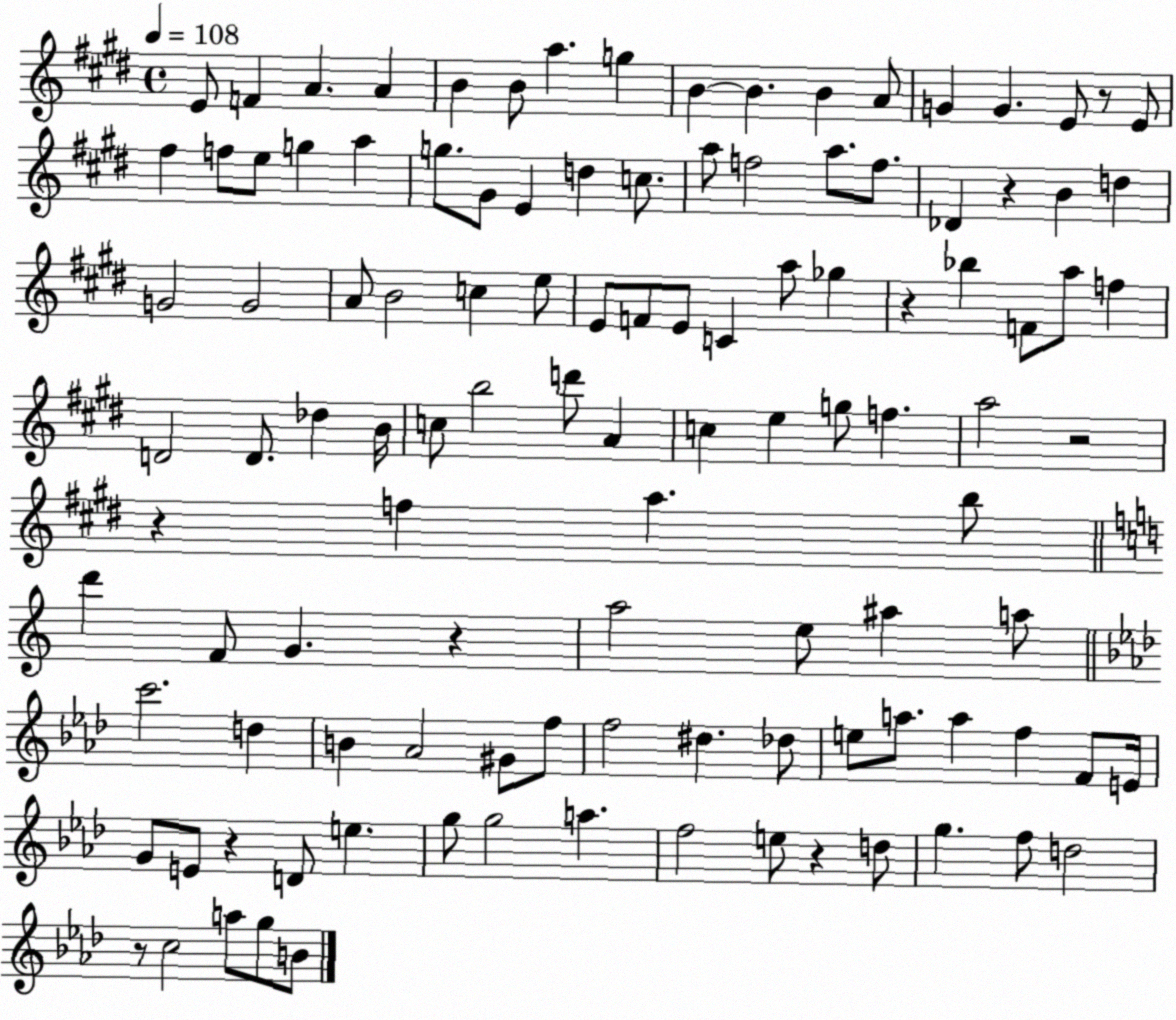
X:1
T:
M:C
L:1/8
Q:1/4=108
K:E
E =F2 A3 A2 | B2 B a3 =g2 | B2- B3 B2 A | =G2 =G3 E z E |
f2 =f e =g2 a2 | =g3/2 ^G E2 =d2 =c3/2 | a =f4 a3/2 =f3/2 | _D2 z2 B2 =d2 |
=G4 =G4 | A B4 =c2 e | E =F E =C2 a _g2 | z2 _b2 =F a =f2 |
=D4 =D3/2 _d2 B/2 | =c b4 =d' A2 | =c2 e2 =g =f3 | a4 z4 |
z2 =f2 a3 b ||
K:C
d'2 F G3 z2 | a4 e ^a2 =a ||
K:Fm
c'6 =d2 | =B2 A4 ^G f | f4 ^d3 _d | =e =a3/2 =a2 f2 F =E/2 |
G =E z2 =D =e3 | g g4 =a3 | f4 =e z2 =d | g3 f =d4 |
z c4 =a g =B |]